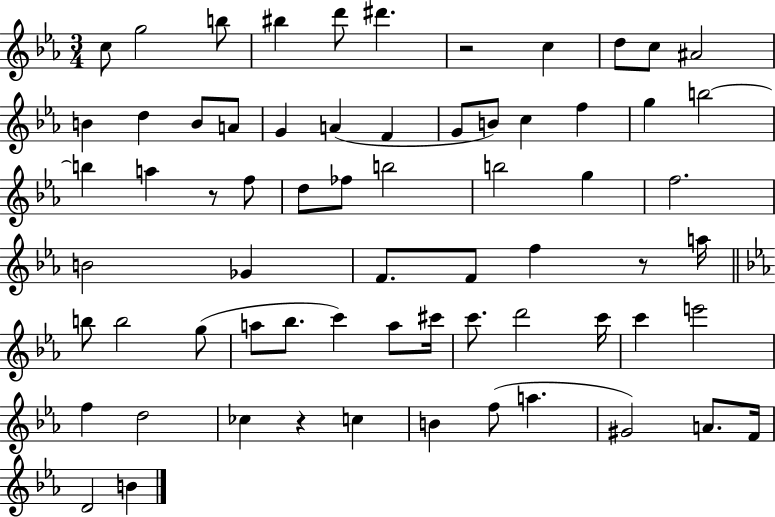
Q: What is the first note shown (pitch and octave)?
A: C5